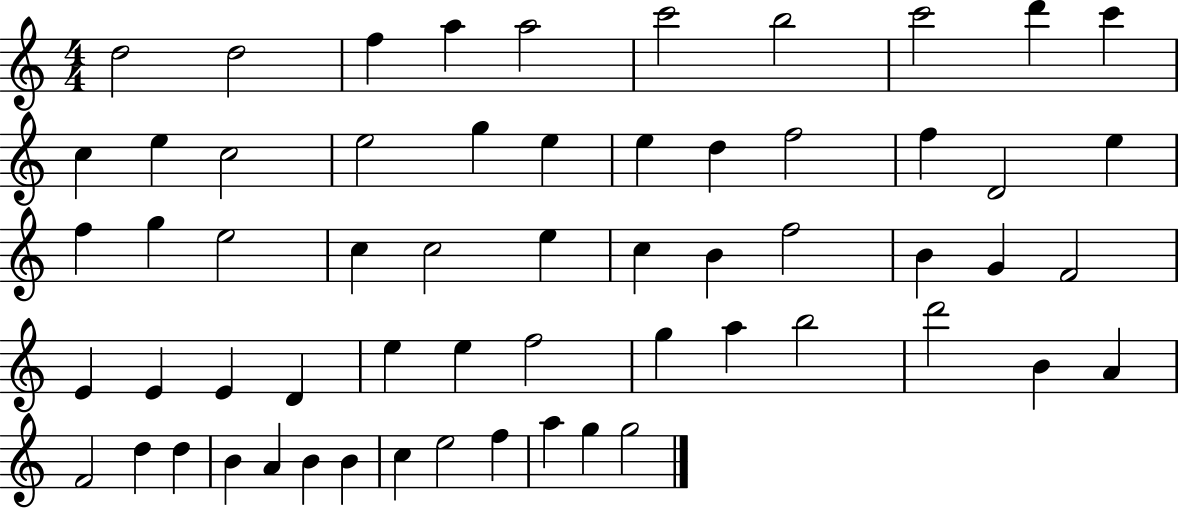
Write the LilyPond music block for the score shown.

{
  \clef treble
  \numericTimeSignature
  \time 4/4
  \key c \major
  d''2 d''2 | f''4 a''4 a''2 | c'''2 b''2 | c'''2 d'''4 c'''4 | \break c''4 e''4 c''2 | e''2 g''4 e''4 | e''4 d''4 f''2 | f''4 d'2 e''4 | \break f''4 g''4 e''2 | c''4 c''2 e''4 | c''4 b'4 f''2 | b'4 g'4 f'2 | \break e'4 e'4 e'4 d'4 | e''4 e''4 f''2 | g''4 a''4 b''2 | d'''2 b'4 a'4 | \break f'2 d''4 d''4 | b'4 a'4 b'4 b'4 | c''4 e''2 f''4 | a''4 g''4 g''2 | \break \bar "|."
}